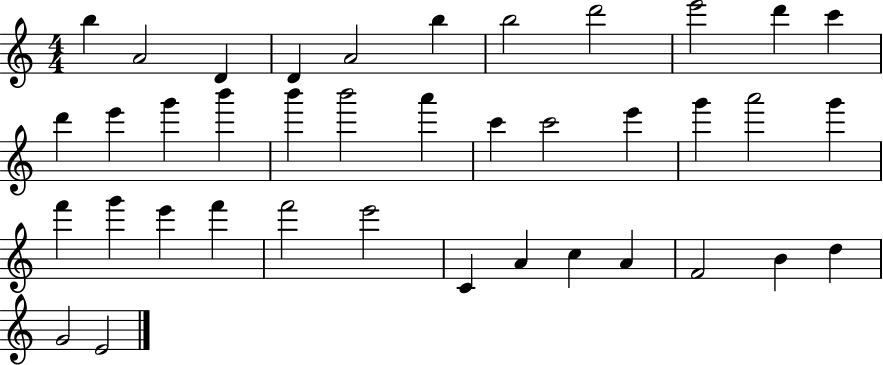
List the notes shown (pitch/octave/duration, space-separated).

B5/q A4/h D4/q D4/q A4/h B5/q B5/h D6/h E6/h D6/q C6/q D6/q E6/q G6/q B6/q B6/q B6/h A6/q C6/q C6/h E6/q G6/q A6/h G6/q F6/q G6/q E6/q F6/q F6/h E6/h C4/q A4/q C5/q A4/q F4/h B4/q D5/q G4/h E4/h